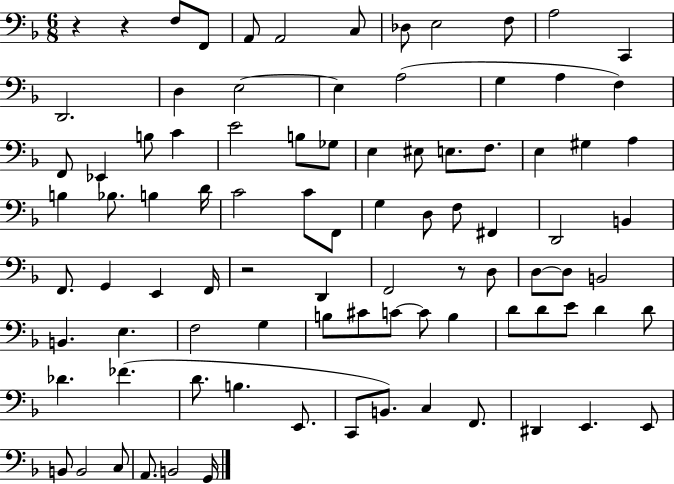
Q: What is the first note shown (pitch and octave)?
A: F3